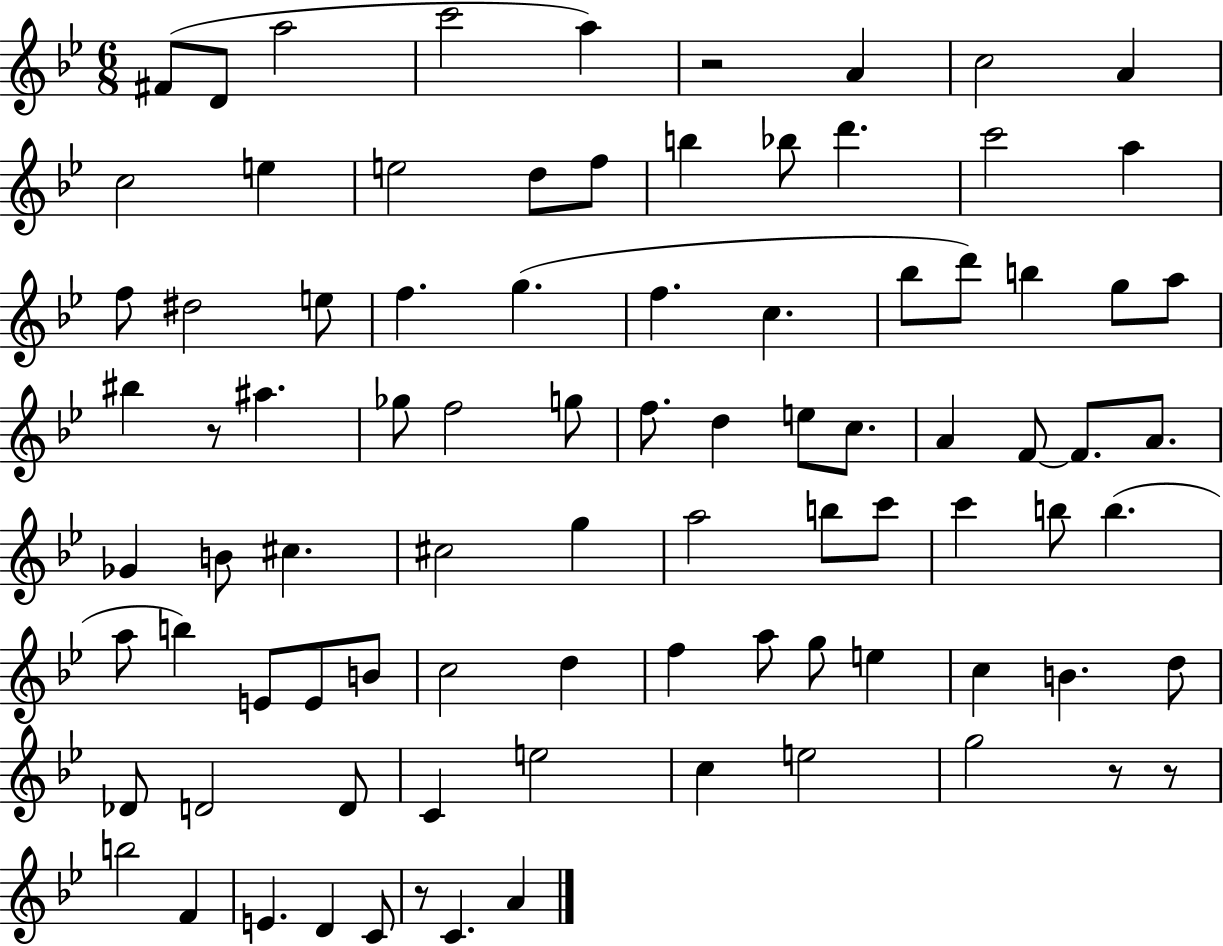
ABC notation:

X:1
T:
M:6/8
L:1/8
K:Bb
(^F D a4 | c'4 a2) | z4 A2 | c4 A2 |
c4 =e2 | =e4 d f | =b2 _b d'3 | c'4 a2 |
f ^d4 =e | f3 (g3 | f3 c3 | b d') =b2 g a |
^b2 z ^a3 | _g f4 =g | f3/2 d2 =e c3/2 | A2 F- F3/2 A3/2 |
_G2 =B ^c3 | ^c4 g2 | a4 =b c' | c'2 =b (=b3 |
a =b2) =E =E =B | c4 d2 | f2 a g =e2 | c2 =B3 d |
_D =D4 =D | C2 =e4 | c2 =e4 | g4 z z |
=b4 F2 | =E3 D2 C | z C3 A2 |]